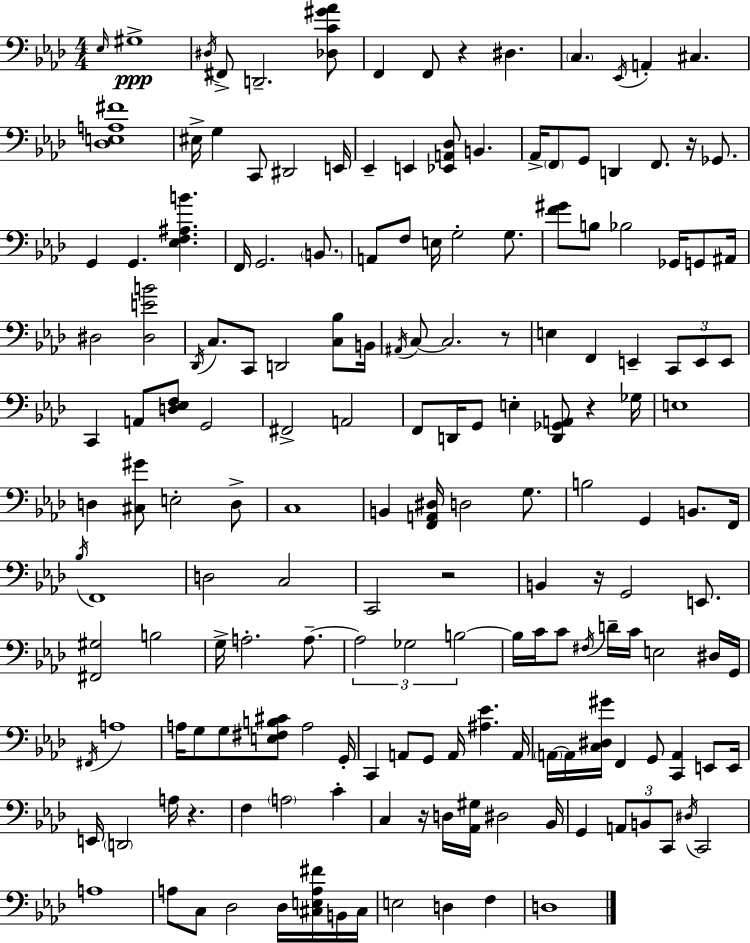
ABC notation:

X:1
T:
M:4/4
L:1/8
K:Fm clef=bass
{E,/2} !ppp!!accent!^G,8 | {/^D,/2} !accent!^F,, !tenuto!=D,,6 [_D,C^GA] | F,,2 F,, z2 ^D,3 | C,3 {/E,,/2} .=A,,2 ^C,3 |
[D,=E,=A,^F]8 | !accent!^E,/2 G,2 C,, ^D,,4 =E,,/2 | !tenuto!E,,2 =E,,2 [_E,,=A,,D,] =B,,3 | !accent!A,,/2 F,, G,, =D,,2 F,,3/2 z/2 _G,,3/2 |
G,,2 G,,3 [E,F,^A,=B]3 | F,,/2 G,,6 =B,,3/2 | =A,, F, =E,/2 .G,4 G,3/2 | [F^G] =B, _B,4 _G,,/2 =G,, ^A,,/2 |
^D,4 [^D,=E=B]4 | {/D,,/2} C,3/2 C,, =D,,4 [C,B,] =B,,/2 | {/^A,,/2} C,- C,6 z | =E,2 F,,2 !tenuto!=E,,2 (3C,, =E,, =E,, |
C,,2 =A,, [=D,E,F,] G,,4 | !accent!^F,,4 =A,,4 | F,, =D,,/2 G,, .=E,2 [=D,,_G,,=A,,] z2 _G,/2 | =E,8 |
=D,2 [^C,^G] .=E,4 !accent!=D, | C,8 | =B,,2 [F,,=A,,^D,]/2 =D,4 G,3/2 | =B,4 G,,2 =B,,3/2 F,,/2 |
{/B,/2} F,,8 | =D,4 C,4 | C,,4 z4 | =B,,2 z/2 G,,4 =E,,3/2 |
[^F,,^G,]4 =B,4 | !accent!G,/2 .=A,6 !tenuto!=A,3/2- | (3=A,4 _G,4 =B,4- | =B,/2 C/2 C {/^F,/2} !tenuto!=D/2 C/2 =E,4 ^D,/2 G,,/2 |
{/^F,,/2} =A,8 | =A,/2 G, G, [=E,^F,=B,^C] =A,4 .G,,/2 | C,,2 =A,, G,, =A,,/2 [^A,E]3 =A,,/2 | =A,,/2- =A,,/2 [C,^D,^G]/2 F,,2 =G,, [C,,=A,,]2 =E,, =E,,/2 |
=E,,/2 =D,,4 =A,/2 z3 | F,2 =A,4 .C2 | C,2 z/2 =D,/2 [A,,^G,]/2 ^D,4 B,,/2 | G,,2 (3=A,, =B,, C,, {/^D,/2} C,,4 |
=A,8 | =A, C, D,4 D,/2 [^C,=E,=A,^F]/2 =B,,/2 ^C,/2 | =E,4 =D,2 F,2 | =D,8 |]